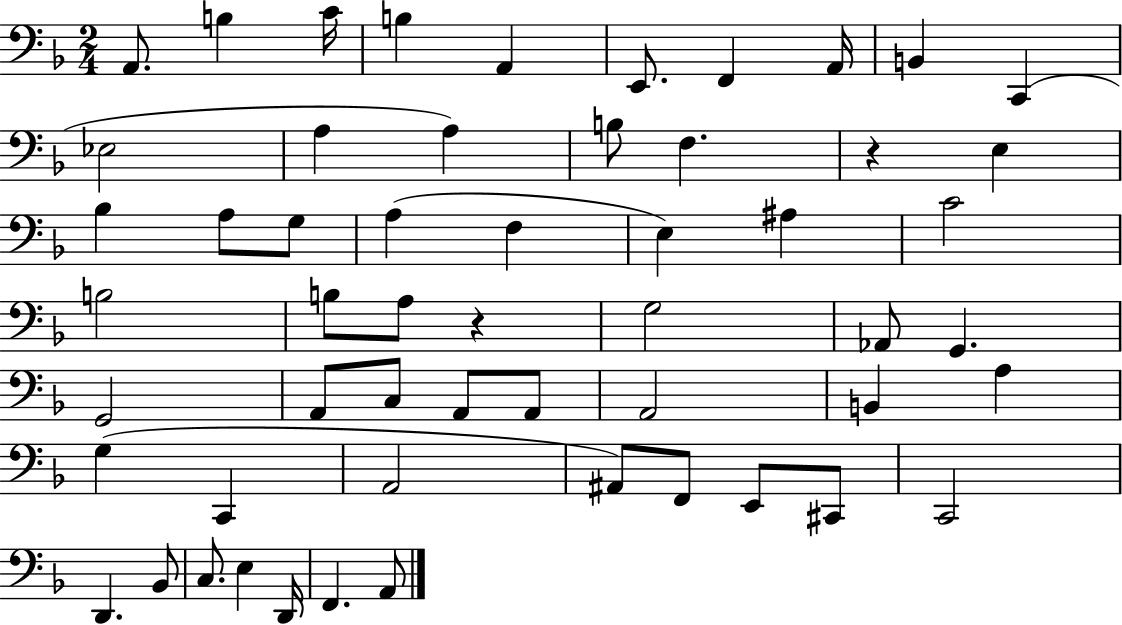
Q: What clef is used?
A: bass